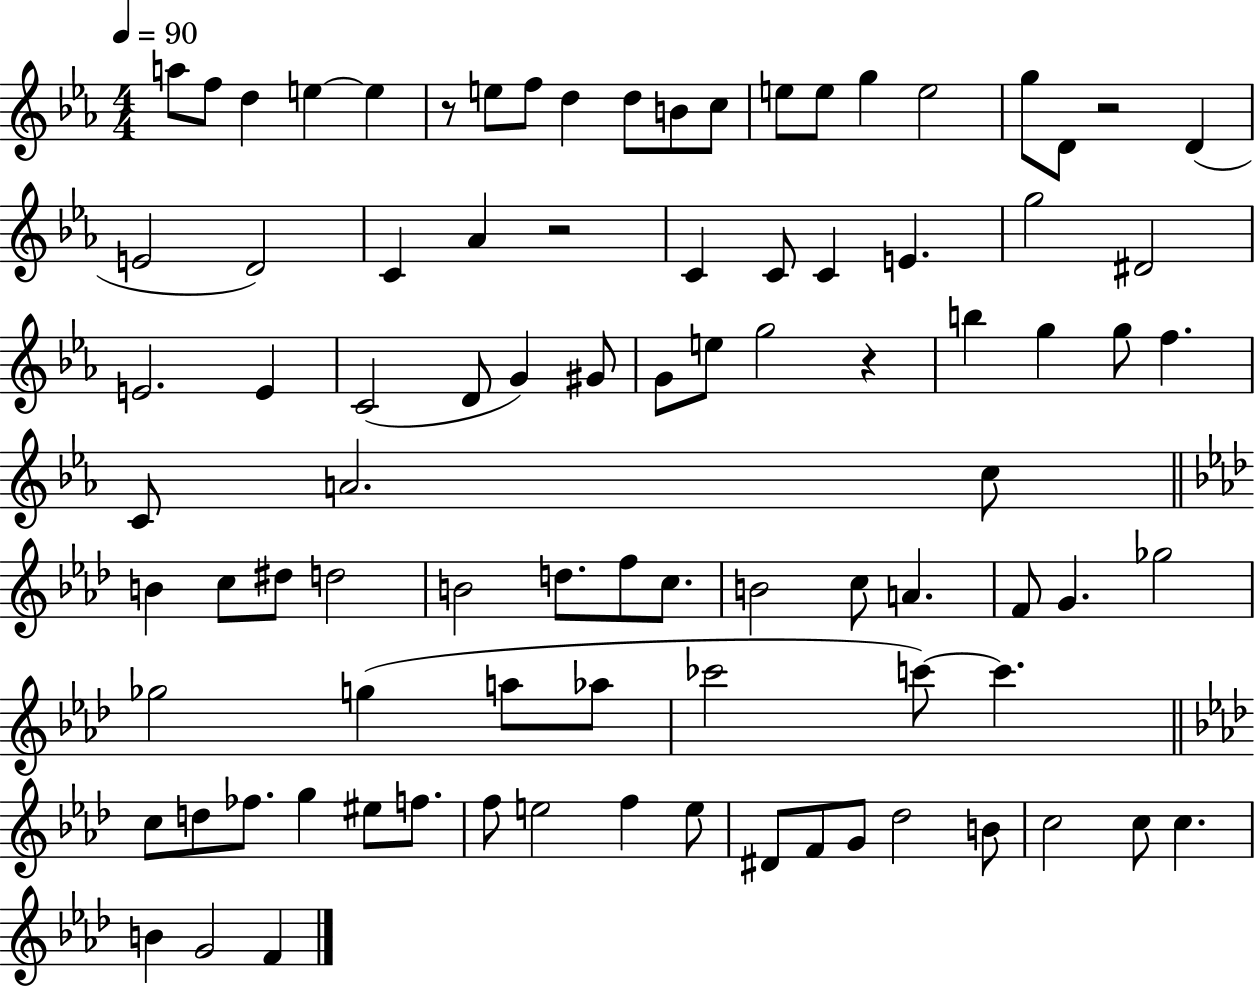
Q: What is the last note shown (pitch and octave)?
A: F4